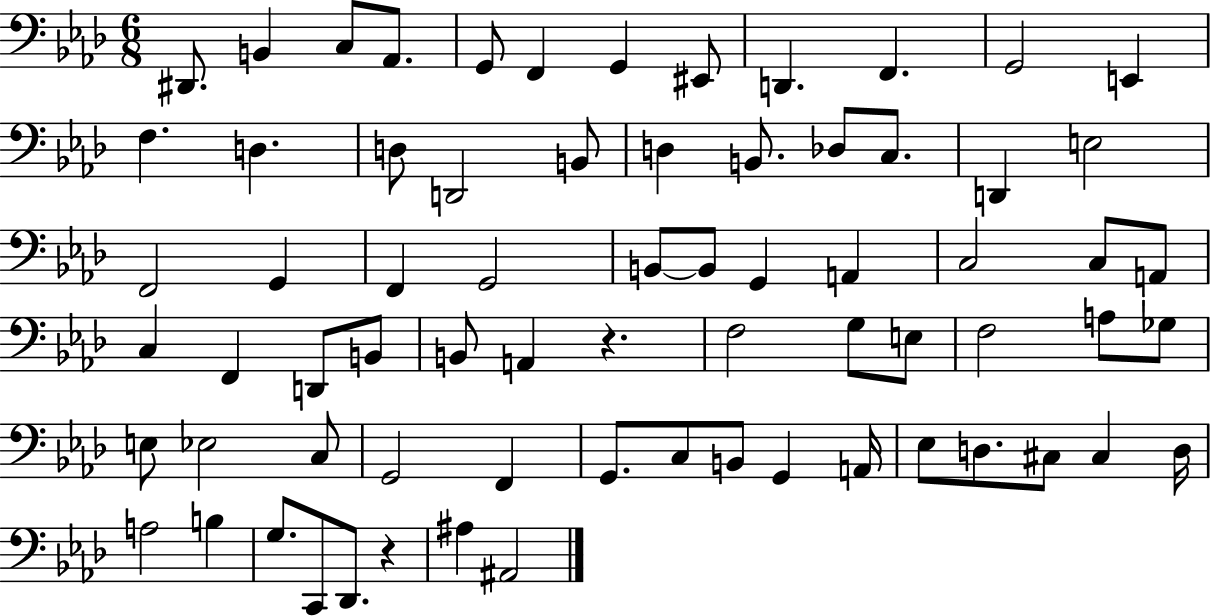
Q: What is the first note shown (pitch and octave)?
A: D#2